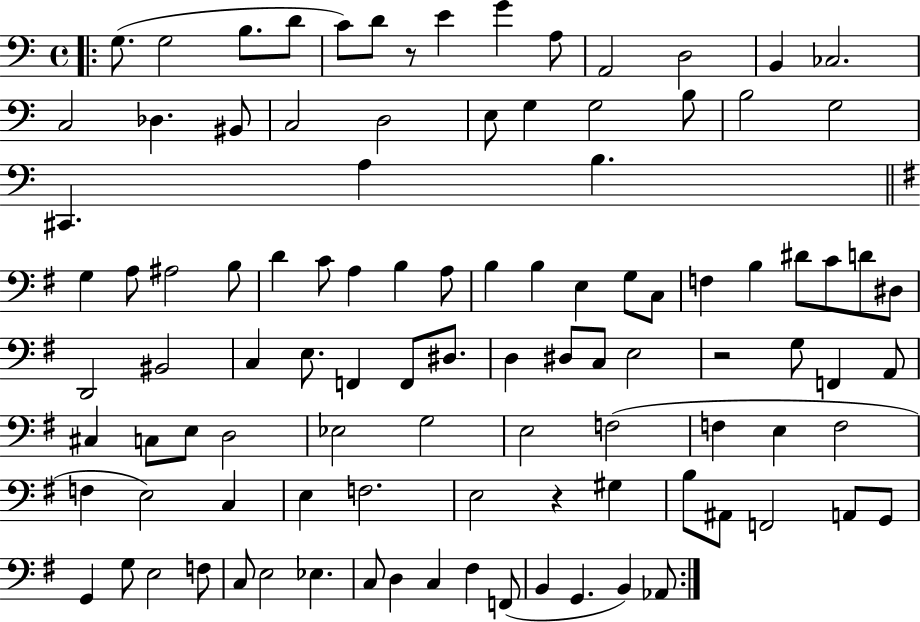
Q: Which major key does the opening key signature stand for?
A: C major